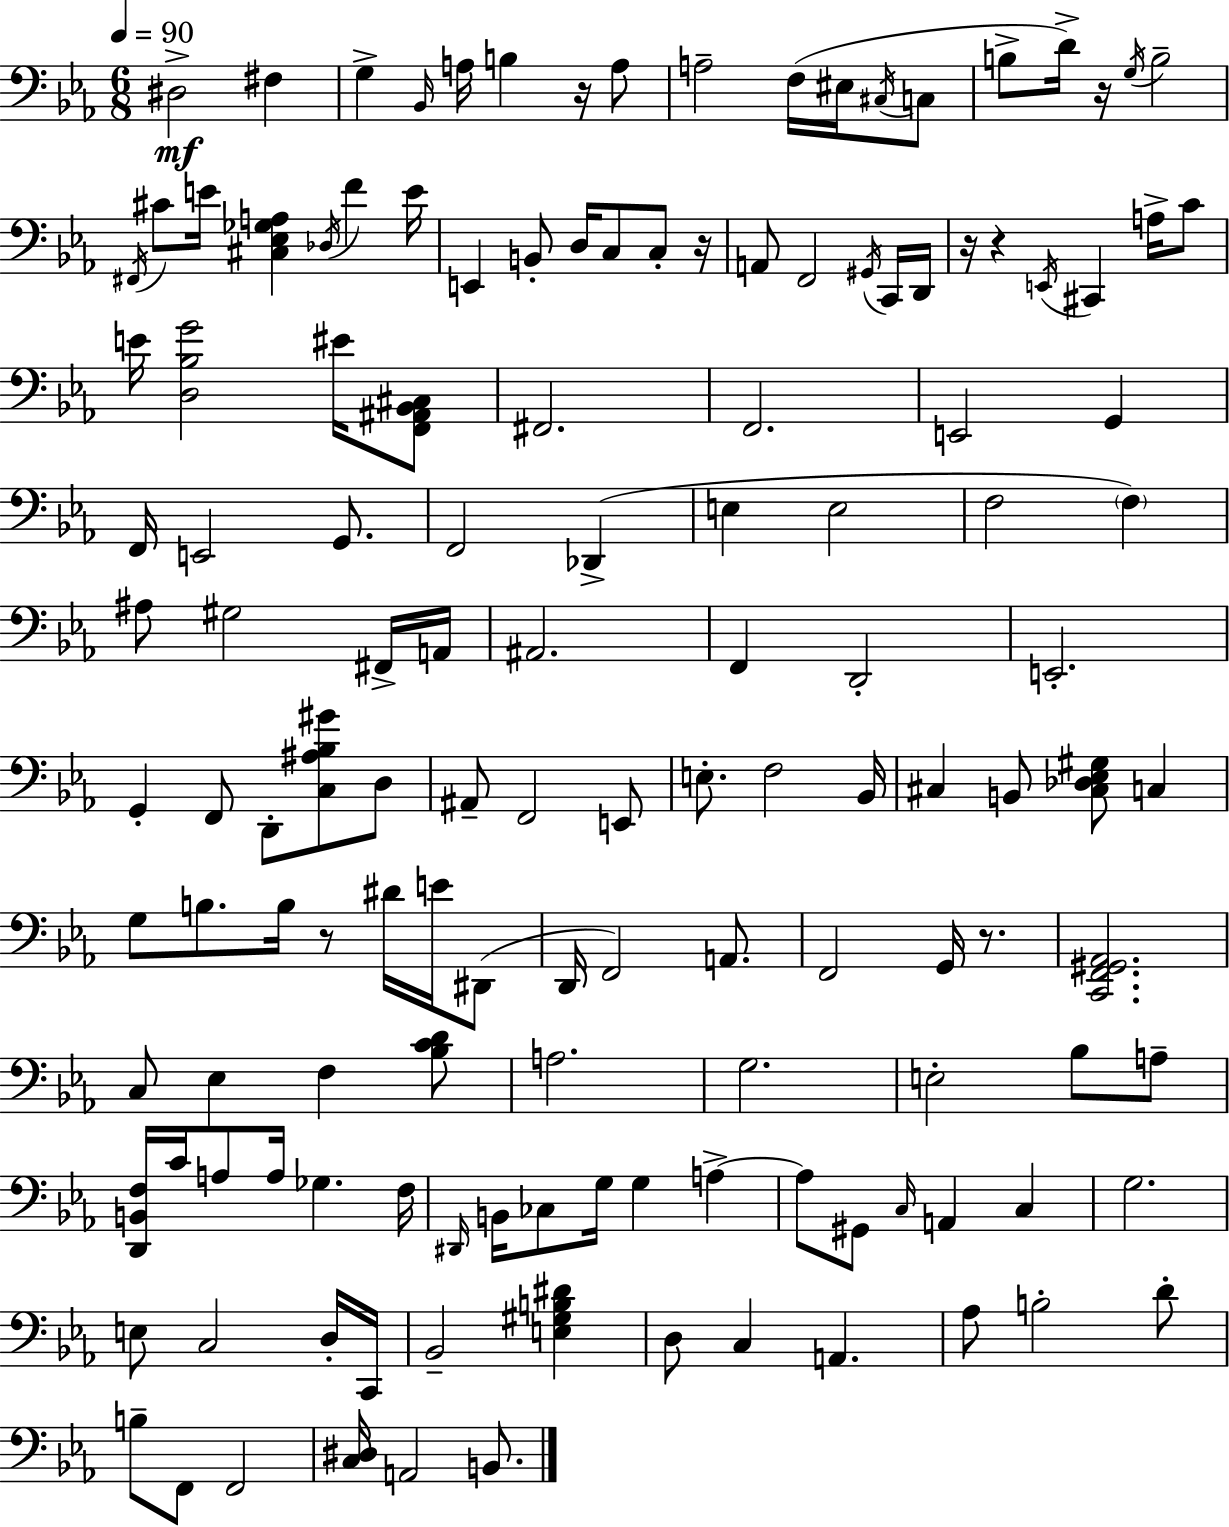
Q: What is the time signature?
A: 6/8